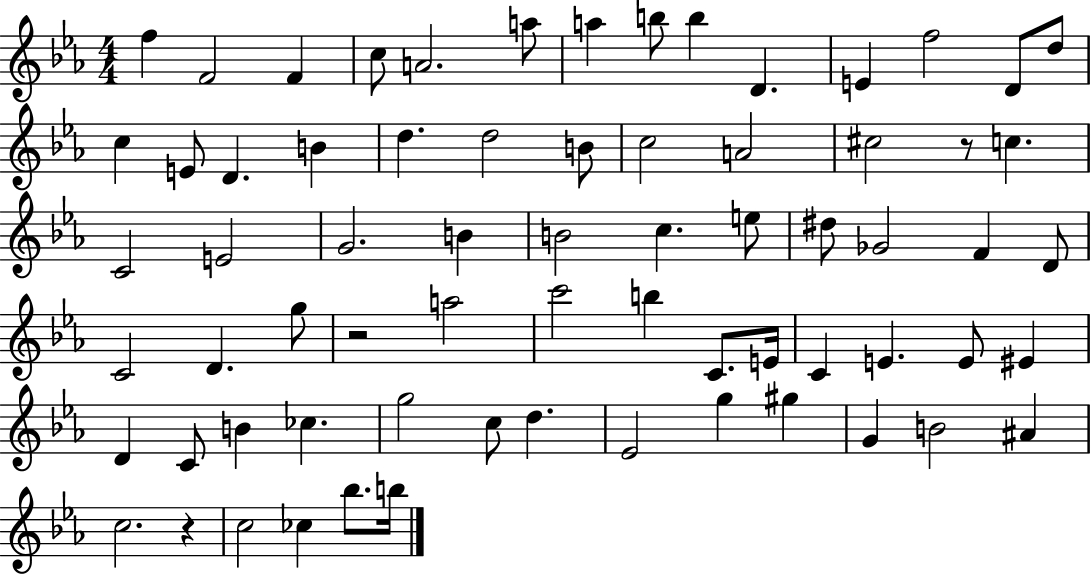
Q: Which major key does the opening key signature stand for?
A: Eb major